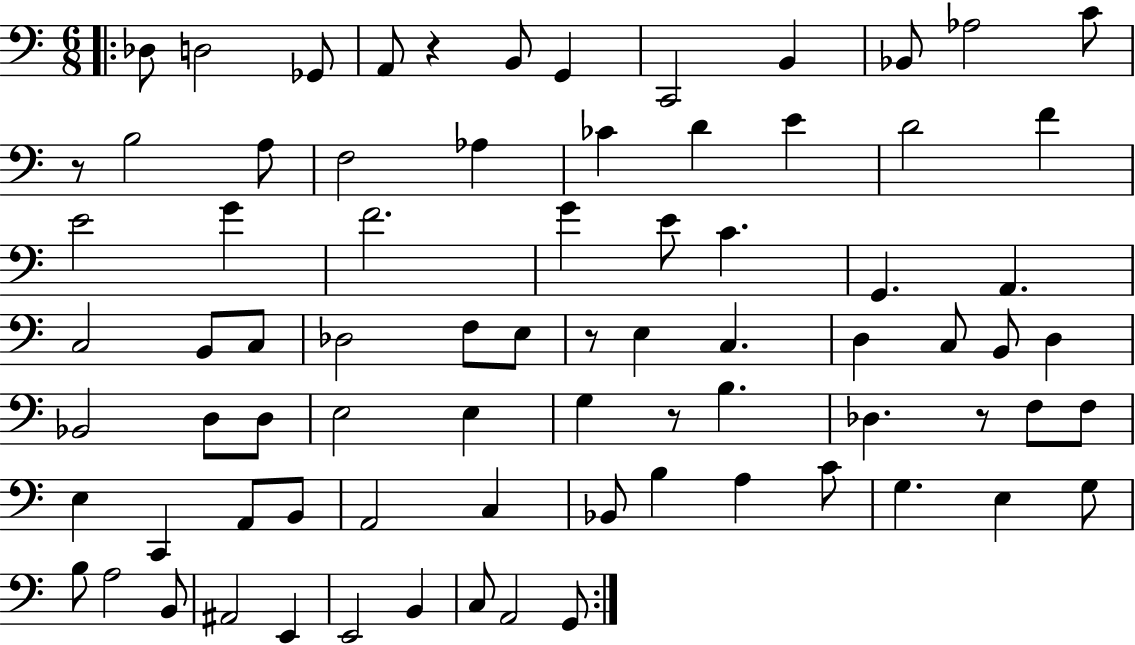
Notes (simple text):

Db3/e D3/h Gb2/e A2/e R/q B2/e G2/q C2/h B2/q Bb2/e Ab3/h C4/e R/e B3/h A3/e F3/h Ab3/q Cb4/q D4/q E4/q D4/h F4/q E4/h G4/q F4/h. G4/q E4/e C4/q. G2/q. A2/q. C3/h B2/e C3/e Db3/h F3/e E3/e R/e E3/q C3/q. D3/q C3/e B2/e D3/q Bb2/h D3/e D3/e E3/h E3/q G3/q R/e B3/q. Db3/q. R/e F3/e F3/e E3/q C2/q A2/e B2/e A2/h C3/q Bb2/e B3/q A3/q C4/e G3/q. E3/q G3/e B3/e A3/h B2/e A#2/h E2/q E2/h B2/q C3/e A2/h G2/e